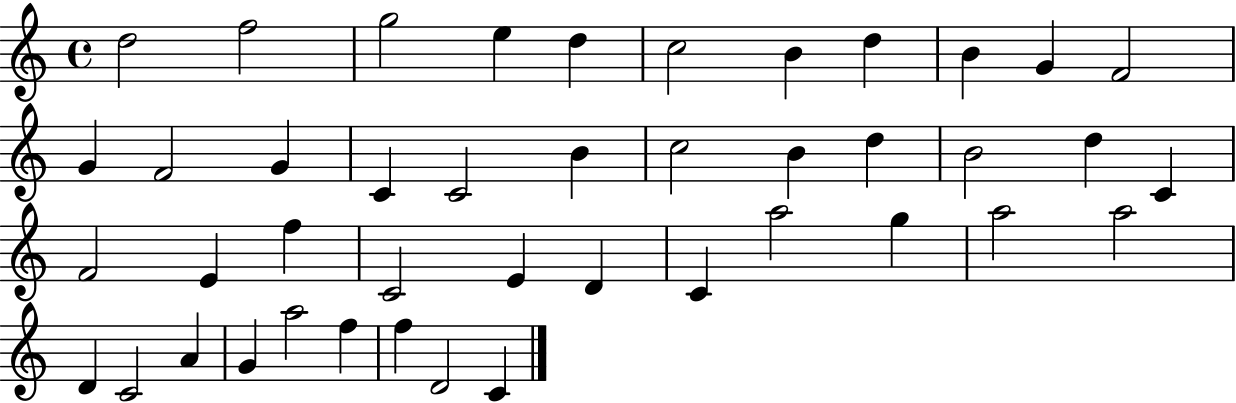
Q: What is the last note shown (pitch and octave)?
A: C4